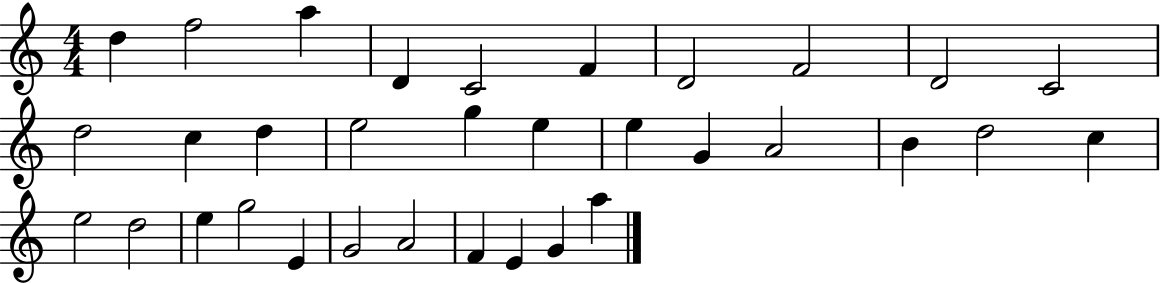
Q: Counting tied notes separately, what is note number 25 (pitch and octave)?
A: E5